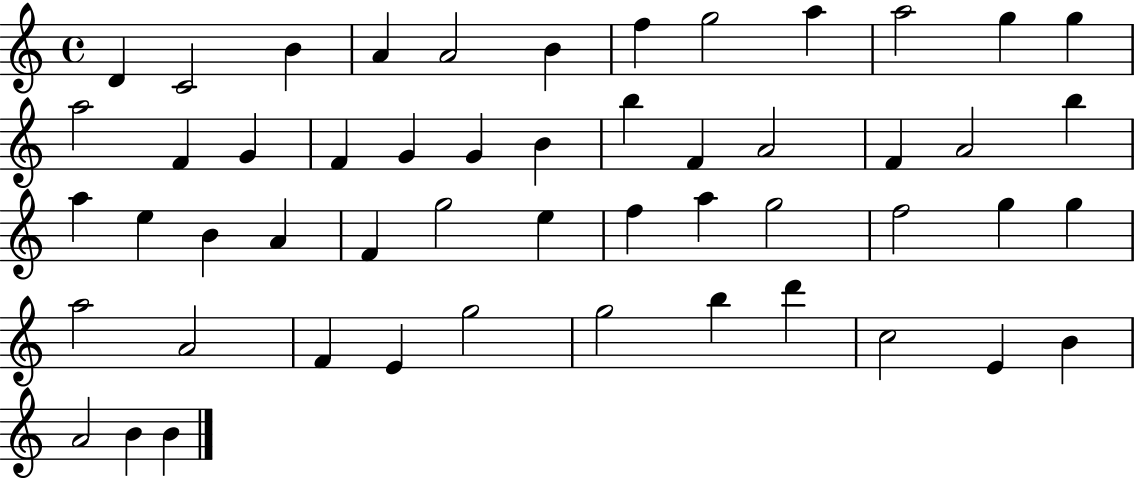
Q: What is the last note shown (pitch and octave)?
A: B4